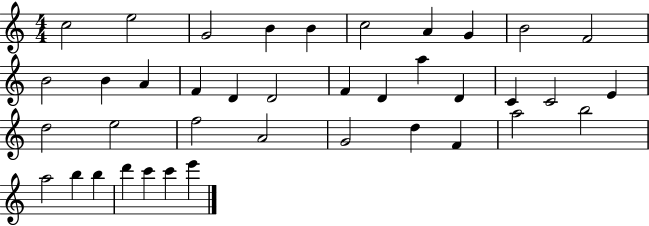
{
  \clef treble
  \numericTimeSignature
  \time 4/4
  \key c \major
  c''2 e''2 | g'2 b'4 b'4 | c''2 a'4 g'4 | b'2 f'2 | \break b'2 b'4 a'4 | f'4 d'4 d'2 | f'4 d'4 a''4 d'4 | c'4 c'2 e'4 | \break d''2 e''2 | f''2 a'2 | g'2 d''4 f'4 | a''2 b''2 | \break a''2 b''4 b''4 | d'''4 c'''4 c'''4 e'''4 | \bar "|."
}